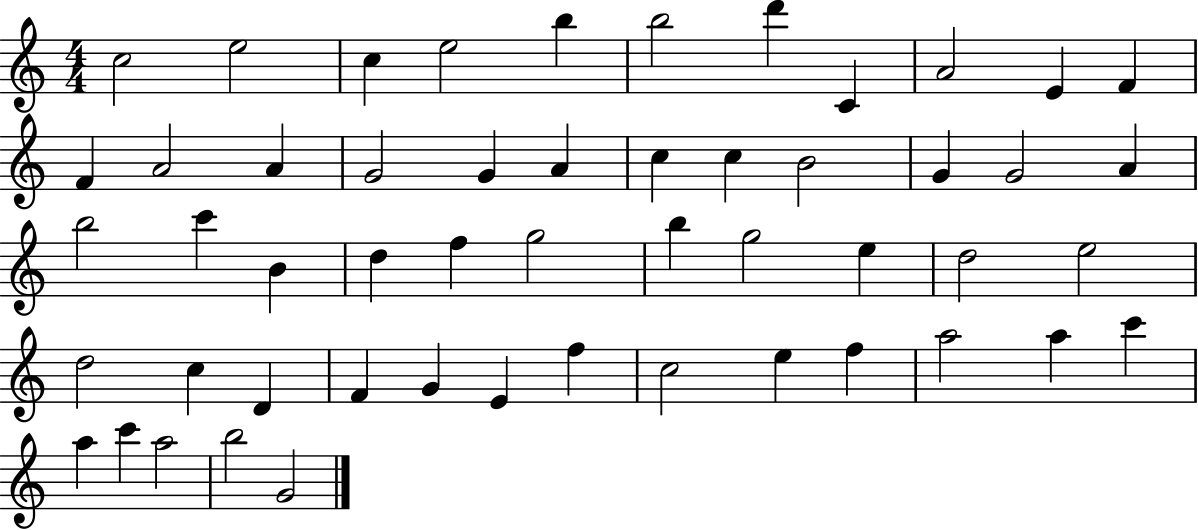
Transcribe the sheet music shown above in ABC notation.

X:1
T:
M:4/4
L:1/8
K:C
c4 e4 | c2 e4 b2 | b4 d'2 C2 | A4 E2 F2 |
F2 A4 A2 | G4 G2 A2 | c2 c2 B4 | G2 G4 A2 |
b4 c'2 B2 | d2 f2 g4 | b2 g4 e2 | d4 e4 |
d4 c2 D2 | F2 G2 E2 f2 | c4 e2 f2 | a4 a2 c'2 |
a2 c'2 a4 | b4 G4 |]